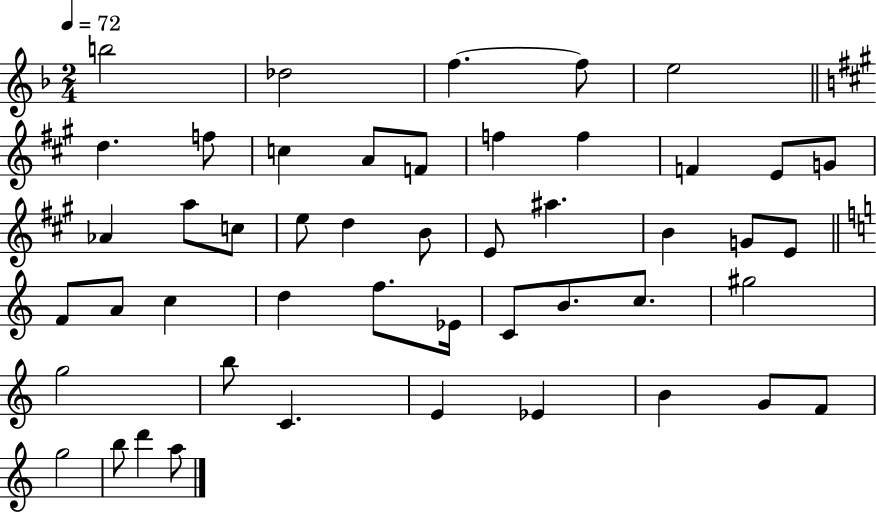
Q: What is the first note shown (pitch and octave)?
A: B5